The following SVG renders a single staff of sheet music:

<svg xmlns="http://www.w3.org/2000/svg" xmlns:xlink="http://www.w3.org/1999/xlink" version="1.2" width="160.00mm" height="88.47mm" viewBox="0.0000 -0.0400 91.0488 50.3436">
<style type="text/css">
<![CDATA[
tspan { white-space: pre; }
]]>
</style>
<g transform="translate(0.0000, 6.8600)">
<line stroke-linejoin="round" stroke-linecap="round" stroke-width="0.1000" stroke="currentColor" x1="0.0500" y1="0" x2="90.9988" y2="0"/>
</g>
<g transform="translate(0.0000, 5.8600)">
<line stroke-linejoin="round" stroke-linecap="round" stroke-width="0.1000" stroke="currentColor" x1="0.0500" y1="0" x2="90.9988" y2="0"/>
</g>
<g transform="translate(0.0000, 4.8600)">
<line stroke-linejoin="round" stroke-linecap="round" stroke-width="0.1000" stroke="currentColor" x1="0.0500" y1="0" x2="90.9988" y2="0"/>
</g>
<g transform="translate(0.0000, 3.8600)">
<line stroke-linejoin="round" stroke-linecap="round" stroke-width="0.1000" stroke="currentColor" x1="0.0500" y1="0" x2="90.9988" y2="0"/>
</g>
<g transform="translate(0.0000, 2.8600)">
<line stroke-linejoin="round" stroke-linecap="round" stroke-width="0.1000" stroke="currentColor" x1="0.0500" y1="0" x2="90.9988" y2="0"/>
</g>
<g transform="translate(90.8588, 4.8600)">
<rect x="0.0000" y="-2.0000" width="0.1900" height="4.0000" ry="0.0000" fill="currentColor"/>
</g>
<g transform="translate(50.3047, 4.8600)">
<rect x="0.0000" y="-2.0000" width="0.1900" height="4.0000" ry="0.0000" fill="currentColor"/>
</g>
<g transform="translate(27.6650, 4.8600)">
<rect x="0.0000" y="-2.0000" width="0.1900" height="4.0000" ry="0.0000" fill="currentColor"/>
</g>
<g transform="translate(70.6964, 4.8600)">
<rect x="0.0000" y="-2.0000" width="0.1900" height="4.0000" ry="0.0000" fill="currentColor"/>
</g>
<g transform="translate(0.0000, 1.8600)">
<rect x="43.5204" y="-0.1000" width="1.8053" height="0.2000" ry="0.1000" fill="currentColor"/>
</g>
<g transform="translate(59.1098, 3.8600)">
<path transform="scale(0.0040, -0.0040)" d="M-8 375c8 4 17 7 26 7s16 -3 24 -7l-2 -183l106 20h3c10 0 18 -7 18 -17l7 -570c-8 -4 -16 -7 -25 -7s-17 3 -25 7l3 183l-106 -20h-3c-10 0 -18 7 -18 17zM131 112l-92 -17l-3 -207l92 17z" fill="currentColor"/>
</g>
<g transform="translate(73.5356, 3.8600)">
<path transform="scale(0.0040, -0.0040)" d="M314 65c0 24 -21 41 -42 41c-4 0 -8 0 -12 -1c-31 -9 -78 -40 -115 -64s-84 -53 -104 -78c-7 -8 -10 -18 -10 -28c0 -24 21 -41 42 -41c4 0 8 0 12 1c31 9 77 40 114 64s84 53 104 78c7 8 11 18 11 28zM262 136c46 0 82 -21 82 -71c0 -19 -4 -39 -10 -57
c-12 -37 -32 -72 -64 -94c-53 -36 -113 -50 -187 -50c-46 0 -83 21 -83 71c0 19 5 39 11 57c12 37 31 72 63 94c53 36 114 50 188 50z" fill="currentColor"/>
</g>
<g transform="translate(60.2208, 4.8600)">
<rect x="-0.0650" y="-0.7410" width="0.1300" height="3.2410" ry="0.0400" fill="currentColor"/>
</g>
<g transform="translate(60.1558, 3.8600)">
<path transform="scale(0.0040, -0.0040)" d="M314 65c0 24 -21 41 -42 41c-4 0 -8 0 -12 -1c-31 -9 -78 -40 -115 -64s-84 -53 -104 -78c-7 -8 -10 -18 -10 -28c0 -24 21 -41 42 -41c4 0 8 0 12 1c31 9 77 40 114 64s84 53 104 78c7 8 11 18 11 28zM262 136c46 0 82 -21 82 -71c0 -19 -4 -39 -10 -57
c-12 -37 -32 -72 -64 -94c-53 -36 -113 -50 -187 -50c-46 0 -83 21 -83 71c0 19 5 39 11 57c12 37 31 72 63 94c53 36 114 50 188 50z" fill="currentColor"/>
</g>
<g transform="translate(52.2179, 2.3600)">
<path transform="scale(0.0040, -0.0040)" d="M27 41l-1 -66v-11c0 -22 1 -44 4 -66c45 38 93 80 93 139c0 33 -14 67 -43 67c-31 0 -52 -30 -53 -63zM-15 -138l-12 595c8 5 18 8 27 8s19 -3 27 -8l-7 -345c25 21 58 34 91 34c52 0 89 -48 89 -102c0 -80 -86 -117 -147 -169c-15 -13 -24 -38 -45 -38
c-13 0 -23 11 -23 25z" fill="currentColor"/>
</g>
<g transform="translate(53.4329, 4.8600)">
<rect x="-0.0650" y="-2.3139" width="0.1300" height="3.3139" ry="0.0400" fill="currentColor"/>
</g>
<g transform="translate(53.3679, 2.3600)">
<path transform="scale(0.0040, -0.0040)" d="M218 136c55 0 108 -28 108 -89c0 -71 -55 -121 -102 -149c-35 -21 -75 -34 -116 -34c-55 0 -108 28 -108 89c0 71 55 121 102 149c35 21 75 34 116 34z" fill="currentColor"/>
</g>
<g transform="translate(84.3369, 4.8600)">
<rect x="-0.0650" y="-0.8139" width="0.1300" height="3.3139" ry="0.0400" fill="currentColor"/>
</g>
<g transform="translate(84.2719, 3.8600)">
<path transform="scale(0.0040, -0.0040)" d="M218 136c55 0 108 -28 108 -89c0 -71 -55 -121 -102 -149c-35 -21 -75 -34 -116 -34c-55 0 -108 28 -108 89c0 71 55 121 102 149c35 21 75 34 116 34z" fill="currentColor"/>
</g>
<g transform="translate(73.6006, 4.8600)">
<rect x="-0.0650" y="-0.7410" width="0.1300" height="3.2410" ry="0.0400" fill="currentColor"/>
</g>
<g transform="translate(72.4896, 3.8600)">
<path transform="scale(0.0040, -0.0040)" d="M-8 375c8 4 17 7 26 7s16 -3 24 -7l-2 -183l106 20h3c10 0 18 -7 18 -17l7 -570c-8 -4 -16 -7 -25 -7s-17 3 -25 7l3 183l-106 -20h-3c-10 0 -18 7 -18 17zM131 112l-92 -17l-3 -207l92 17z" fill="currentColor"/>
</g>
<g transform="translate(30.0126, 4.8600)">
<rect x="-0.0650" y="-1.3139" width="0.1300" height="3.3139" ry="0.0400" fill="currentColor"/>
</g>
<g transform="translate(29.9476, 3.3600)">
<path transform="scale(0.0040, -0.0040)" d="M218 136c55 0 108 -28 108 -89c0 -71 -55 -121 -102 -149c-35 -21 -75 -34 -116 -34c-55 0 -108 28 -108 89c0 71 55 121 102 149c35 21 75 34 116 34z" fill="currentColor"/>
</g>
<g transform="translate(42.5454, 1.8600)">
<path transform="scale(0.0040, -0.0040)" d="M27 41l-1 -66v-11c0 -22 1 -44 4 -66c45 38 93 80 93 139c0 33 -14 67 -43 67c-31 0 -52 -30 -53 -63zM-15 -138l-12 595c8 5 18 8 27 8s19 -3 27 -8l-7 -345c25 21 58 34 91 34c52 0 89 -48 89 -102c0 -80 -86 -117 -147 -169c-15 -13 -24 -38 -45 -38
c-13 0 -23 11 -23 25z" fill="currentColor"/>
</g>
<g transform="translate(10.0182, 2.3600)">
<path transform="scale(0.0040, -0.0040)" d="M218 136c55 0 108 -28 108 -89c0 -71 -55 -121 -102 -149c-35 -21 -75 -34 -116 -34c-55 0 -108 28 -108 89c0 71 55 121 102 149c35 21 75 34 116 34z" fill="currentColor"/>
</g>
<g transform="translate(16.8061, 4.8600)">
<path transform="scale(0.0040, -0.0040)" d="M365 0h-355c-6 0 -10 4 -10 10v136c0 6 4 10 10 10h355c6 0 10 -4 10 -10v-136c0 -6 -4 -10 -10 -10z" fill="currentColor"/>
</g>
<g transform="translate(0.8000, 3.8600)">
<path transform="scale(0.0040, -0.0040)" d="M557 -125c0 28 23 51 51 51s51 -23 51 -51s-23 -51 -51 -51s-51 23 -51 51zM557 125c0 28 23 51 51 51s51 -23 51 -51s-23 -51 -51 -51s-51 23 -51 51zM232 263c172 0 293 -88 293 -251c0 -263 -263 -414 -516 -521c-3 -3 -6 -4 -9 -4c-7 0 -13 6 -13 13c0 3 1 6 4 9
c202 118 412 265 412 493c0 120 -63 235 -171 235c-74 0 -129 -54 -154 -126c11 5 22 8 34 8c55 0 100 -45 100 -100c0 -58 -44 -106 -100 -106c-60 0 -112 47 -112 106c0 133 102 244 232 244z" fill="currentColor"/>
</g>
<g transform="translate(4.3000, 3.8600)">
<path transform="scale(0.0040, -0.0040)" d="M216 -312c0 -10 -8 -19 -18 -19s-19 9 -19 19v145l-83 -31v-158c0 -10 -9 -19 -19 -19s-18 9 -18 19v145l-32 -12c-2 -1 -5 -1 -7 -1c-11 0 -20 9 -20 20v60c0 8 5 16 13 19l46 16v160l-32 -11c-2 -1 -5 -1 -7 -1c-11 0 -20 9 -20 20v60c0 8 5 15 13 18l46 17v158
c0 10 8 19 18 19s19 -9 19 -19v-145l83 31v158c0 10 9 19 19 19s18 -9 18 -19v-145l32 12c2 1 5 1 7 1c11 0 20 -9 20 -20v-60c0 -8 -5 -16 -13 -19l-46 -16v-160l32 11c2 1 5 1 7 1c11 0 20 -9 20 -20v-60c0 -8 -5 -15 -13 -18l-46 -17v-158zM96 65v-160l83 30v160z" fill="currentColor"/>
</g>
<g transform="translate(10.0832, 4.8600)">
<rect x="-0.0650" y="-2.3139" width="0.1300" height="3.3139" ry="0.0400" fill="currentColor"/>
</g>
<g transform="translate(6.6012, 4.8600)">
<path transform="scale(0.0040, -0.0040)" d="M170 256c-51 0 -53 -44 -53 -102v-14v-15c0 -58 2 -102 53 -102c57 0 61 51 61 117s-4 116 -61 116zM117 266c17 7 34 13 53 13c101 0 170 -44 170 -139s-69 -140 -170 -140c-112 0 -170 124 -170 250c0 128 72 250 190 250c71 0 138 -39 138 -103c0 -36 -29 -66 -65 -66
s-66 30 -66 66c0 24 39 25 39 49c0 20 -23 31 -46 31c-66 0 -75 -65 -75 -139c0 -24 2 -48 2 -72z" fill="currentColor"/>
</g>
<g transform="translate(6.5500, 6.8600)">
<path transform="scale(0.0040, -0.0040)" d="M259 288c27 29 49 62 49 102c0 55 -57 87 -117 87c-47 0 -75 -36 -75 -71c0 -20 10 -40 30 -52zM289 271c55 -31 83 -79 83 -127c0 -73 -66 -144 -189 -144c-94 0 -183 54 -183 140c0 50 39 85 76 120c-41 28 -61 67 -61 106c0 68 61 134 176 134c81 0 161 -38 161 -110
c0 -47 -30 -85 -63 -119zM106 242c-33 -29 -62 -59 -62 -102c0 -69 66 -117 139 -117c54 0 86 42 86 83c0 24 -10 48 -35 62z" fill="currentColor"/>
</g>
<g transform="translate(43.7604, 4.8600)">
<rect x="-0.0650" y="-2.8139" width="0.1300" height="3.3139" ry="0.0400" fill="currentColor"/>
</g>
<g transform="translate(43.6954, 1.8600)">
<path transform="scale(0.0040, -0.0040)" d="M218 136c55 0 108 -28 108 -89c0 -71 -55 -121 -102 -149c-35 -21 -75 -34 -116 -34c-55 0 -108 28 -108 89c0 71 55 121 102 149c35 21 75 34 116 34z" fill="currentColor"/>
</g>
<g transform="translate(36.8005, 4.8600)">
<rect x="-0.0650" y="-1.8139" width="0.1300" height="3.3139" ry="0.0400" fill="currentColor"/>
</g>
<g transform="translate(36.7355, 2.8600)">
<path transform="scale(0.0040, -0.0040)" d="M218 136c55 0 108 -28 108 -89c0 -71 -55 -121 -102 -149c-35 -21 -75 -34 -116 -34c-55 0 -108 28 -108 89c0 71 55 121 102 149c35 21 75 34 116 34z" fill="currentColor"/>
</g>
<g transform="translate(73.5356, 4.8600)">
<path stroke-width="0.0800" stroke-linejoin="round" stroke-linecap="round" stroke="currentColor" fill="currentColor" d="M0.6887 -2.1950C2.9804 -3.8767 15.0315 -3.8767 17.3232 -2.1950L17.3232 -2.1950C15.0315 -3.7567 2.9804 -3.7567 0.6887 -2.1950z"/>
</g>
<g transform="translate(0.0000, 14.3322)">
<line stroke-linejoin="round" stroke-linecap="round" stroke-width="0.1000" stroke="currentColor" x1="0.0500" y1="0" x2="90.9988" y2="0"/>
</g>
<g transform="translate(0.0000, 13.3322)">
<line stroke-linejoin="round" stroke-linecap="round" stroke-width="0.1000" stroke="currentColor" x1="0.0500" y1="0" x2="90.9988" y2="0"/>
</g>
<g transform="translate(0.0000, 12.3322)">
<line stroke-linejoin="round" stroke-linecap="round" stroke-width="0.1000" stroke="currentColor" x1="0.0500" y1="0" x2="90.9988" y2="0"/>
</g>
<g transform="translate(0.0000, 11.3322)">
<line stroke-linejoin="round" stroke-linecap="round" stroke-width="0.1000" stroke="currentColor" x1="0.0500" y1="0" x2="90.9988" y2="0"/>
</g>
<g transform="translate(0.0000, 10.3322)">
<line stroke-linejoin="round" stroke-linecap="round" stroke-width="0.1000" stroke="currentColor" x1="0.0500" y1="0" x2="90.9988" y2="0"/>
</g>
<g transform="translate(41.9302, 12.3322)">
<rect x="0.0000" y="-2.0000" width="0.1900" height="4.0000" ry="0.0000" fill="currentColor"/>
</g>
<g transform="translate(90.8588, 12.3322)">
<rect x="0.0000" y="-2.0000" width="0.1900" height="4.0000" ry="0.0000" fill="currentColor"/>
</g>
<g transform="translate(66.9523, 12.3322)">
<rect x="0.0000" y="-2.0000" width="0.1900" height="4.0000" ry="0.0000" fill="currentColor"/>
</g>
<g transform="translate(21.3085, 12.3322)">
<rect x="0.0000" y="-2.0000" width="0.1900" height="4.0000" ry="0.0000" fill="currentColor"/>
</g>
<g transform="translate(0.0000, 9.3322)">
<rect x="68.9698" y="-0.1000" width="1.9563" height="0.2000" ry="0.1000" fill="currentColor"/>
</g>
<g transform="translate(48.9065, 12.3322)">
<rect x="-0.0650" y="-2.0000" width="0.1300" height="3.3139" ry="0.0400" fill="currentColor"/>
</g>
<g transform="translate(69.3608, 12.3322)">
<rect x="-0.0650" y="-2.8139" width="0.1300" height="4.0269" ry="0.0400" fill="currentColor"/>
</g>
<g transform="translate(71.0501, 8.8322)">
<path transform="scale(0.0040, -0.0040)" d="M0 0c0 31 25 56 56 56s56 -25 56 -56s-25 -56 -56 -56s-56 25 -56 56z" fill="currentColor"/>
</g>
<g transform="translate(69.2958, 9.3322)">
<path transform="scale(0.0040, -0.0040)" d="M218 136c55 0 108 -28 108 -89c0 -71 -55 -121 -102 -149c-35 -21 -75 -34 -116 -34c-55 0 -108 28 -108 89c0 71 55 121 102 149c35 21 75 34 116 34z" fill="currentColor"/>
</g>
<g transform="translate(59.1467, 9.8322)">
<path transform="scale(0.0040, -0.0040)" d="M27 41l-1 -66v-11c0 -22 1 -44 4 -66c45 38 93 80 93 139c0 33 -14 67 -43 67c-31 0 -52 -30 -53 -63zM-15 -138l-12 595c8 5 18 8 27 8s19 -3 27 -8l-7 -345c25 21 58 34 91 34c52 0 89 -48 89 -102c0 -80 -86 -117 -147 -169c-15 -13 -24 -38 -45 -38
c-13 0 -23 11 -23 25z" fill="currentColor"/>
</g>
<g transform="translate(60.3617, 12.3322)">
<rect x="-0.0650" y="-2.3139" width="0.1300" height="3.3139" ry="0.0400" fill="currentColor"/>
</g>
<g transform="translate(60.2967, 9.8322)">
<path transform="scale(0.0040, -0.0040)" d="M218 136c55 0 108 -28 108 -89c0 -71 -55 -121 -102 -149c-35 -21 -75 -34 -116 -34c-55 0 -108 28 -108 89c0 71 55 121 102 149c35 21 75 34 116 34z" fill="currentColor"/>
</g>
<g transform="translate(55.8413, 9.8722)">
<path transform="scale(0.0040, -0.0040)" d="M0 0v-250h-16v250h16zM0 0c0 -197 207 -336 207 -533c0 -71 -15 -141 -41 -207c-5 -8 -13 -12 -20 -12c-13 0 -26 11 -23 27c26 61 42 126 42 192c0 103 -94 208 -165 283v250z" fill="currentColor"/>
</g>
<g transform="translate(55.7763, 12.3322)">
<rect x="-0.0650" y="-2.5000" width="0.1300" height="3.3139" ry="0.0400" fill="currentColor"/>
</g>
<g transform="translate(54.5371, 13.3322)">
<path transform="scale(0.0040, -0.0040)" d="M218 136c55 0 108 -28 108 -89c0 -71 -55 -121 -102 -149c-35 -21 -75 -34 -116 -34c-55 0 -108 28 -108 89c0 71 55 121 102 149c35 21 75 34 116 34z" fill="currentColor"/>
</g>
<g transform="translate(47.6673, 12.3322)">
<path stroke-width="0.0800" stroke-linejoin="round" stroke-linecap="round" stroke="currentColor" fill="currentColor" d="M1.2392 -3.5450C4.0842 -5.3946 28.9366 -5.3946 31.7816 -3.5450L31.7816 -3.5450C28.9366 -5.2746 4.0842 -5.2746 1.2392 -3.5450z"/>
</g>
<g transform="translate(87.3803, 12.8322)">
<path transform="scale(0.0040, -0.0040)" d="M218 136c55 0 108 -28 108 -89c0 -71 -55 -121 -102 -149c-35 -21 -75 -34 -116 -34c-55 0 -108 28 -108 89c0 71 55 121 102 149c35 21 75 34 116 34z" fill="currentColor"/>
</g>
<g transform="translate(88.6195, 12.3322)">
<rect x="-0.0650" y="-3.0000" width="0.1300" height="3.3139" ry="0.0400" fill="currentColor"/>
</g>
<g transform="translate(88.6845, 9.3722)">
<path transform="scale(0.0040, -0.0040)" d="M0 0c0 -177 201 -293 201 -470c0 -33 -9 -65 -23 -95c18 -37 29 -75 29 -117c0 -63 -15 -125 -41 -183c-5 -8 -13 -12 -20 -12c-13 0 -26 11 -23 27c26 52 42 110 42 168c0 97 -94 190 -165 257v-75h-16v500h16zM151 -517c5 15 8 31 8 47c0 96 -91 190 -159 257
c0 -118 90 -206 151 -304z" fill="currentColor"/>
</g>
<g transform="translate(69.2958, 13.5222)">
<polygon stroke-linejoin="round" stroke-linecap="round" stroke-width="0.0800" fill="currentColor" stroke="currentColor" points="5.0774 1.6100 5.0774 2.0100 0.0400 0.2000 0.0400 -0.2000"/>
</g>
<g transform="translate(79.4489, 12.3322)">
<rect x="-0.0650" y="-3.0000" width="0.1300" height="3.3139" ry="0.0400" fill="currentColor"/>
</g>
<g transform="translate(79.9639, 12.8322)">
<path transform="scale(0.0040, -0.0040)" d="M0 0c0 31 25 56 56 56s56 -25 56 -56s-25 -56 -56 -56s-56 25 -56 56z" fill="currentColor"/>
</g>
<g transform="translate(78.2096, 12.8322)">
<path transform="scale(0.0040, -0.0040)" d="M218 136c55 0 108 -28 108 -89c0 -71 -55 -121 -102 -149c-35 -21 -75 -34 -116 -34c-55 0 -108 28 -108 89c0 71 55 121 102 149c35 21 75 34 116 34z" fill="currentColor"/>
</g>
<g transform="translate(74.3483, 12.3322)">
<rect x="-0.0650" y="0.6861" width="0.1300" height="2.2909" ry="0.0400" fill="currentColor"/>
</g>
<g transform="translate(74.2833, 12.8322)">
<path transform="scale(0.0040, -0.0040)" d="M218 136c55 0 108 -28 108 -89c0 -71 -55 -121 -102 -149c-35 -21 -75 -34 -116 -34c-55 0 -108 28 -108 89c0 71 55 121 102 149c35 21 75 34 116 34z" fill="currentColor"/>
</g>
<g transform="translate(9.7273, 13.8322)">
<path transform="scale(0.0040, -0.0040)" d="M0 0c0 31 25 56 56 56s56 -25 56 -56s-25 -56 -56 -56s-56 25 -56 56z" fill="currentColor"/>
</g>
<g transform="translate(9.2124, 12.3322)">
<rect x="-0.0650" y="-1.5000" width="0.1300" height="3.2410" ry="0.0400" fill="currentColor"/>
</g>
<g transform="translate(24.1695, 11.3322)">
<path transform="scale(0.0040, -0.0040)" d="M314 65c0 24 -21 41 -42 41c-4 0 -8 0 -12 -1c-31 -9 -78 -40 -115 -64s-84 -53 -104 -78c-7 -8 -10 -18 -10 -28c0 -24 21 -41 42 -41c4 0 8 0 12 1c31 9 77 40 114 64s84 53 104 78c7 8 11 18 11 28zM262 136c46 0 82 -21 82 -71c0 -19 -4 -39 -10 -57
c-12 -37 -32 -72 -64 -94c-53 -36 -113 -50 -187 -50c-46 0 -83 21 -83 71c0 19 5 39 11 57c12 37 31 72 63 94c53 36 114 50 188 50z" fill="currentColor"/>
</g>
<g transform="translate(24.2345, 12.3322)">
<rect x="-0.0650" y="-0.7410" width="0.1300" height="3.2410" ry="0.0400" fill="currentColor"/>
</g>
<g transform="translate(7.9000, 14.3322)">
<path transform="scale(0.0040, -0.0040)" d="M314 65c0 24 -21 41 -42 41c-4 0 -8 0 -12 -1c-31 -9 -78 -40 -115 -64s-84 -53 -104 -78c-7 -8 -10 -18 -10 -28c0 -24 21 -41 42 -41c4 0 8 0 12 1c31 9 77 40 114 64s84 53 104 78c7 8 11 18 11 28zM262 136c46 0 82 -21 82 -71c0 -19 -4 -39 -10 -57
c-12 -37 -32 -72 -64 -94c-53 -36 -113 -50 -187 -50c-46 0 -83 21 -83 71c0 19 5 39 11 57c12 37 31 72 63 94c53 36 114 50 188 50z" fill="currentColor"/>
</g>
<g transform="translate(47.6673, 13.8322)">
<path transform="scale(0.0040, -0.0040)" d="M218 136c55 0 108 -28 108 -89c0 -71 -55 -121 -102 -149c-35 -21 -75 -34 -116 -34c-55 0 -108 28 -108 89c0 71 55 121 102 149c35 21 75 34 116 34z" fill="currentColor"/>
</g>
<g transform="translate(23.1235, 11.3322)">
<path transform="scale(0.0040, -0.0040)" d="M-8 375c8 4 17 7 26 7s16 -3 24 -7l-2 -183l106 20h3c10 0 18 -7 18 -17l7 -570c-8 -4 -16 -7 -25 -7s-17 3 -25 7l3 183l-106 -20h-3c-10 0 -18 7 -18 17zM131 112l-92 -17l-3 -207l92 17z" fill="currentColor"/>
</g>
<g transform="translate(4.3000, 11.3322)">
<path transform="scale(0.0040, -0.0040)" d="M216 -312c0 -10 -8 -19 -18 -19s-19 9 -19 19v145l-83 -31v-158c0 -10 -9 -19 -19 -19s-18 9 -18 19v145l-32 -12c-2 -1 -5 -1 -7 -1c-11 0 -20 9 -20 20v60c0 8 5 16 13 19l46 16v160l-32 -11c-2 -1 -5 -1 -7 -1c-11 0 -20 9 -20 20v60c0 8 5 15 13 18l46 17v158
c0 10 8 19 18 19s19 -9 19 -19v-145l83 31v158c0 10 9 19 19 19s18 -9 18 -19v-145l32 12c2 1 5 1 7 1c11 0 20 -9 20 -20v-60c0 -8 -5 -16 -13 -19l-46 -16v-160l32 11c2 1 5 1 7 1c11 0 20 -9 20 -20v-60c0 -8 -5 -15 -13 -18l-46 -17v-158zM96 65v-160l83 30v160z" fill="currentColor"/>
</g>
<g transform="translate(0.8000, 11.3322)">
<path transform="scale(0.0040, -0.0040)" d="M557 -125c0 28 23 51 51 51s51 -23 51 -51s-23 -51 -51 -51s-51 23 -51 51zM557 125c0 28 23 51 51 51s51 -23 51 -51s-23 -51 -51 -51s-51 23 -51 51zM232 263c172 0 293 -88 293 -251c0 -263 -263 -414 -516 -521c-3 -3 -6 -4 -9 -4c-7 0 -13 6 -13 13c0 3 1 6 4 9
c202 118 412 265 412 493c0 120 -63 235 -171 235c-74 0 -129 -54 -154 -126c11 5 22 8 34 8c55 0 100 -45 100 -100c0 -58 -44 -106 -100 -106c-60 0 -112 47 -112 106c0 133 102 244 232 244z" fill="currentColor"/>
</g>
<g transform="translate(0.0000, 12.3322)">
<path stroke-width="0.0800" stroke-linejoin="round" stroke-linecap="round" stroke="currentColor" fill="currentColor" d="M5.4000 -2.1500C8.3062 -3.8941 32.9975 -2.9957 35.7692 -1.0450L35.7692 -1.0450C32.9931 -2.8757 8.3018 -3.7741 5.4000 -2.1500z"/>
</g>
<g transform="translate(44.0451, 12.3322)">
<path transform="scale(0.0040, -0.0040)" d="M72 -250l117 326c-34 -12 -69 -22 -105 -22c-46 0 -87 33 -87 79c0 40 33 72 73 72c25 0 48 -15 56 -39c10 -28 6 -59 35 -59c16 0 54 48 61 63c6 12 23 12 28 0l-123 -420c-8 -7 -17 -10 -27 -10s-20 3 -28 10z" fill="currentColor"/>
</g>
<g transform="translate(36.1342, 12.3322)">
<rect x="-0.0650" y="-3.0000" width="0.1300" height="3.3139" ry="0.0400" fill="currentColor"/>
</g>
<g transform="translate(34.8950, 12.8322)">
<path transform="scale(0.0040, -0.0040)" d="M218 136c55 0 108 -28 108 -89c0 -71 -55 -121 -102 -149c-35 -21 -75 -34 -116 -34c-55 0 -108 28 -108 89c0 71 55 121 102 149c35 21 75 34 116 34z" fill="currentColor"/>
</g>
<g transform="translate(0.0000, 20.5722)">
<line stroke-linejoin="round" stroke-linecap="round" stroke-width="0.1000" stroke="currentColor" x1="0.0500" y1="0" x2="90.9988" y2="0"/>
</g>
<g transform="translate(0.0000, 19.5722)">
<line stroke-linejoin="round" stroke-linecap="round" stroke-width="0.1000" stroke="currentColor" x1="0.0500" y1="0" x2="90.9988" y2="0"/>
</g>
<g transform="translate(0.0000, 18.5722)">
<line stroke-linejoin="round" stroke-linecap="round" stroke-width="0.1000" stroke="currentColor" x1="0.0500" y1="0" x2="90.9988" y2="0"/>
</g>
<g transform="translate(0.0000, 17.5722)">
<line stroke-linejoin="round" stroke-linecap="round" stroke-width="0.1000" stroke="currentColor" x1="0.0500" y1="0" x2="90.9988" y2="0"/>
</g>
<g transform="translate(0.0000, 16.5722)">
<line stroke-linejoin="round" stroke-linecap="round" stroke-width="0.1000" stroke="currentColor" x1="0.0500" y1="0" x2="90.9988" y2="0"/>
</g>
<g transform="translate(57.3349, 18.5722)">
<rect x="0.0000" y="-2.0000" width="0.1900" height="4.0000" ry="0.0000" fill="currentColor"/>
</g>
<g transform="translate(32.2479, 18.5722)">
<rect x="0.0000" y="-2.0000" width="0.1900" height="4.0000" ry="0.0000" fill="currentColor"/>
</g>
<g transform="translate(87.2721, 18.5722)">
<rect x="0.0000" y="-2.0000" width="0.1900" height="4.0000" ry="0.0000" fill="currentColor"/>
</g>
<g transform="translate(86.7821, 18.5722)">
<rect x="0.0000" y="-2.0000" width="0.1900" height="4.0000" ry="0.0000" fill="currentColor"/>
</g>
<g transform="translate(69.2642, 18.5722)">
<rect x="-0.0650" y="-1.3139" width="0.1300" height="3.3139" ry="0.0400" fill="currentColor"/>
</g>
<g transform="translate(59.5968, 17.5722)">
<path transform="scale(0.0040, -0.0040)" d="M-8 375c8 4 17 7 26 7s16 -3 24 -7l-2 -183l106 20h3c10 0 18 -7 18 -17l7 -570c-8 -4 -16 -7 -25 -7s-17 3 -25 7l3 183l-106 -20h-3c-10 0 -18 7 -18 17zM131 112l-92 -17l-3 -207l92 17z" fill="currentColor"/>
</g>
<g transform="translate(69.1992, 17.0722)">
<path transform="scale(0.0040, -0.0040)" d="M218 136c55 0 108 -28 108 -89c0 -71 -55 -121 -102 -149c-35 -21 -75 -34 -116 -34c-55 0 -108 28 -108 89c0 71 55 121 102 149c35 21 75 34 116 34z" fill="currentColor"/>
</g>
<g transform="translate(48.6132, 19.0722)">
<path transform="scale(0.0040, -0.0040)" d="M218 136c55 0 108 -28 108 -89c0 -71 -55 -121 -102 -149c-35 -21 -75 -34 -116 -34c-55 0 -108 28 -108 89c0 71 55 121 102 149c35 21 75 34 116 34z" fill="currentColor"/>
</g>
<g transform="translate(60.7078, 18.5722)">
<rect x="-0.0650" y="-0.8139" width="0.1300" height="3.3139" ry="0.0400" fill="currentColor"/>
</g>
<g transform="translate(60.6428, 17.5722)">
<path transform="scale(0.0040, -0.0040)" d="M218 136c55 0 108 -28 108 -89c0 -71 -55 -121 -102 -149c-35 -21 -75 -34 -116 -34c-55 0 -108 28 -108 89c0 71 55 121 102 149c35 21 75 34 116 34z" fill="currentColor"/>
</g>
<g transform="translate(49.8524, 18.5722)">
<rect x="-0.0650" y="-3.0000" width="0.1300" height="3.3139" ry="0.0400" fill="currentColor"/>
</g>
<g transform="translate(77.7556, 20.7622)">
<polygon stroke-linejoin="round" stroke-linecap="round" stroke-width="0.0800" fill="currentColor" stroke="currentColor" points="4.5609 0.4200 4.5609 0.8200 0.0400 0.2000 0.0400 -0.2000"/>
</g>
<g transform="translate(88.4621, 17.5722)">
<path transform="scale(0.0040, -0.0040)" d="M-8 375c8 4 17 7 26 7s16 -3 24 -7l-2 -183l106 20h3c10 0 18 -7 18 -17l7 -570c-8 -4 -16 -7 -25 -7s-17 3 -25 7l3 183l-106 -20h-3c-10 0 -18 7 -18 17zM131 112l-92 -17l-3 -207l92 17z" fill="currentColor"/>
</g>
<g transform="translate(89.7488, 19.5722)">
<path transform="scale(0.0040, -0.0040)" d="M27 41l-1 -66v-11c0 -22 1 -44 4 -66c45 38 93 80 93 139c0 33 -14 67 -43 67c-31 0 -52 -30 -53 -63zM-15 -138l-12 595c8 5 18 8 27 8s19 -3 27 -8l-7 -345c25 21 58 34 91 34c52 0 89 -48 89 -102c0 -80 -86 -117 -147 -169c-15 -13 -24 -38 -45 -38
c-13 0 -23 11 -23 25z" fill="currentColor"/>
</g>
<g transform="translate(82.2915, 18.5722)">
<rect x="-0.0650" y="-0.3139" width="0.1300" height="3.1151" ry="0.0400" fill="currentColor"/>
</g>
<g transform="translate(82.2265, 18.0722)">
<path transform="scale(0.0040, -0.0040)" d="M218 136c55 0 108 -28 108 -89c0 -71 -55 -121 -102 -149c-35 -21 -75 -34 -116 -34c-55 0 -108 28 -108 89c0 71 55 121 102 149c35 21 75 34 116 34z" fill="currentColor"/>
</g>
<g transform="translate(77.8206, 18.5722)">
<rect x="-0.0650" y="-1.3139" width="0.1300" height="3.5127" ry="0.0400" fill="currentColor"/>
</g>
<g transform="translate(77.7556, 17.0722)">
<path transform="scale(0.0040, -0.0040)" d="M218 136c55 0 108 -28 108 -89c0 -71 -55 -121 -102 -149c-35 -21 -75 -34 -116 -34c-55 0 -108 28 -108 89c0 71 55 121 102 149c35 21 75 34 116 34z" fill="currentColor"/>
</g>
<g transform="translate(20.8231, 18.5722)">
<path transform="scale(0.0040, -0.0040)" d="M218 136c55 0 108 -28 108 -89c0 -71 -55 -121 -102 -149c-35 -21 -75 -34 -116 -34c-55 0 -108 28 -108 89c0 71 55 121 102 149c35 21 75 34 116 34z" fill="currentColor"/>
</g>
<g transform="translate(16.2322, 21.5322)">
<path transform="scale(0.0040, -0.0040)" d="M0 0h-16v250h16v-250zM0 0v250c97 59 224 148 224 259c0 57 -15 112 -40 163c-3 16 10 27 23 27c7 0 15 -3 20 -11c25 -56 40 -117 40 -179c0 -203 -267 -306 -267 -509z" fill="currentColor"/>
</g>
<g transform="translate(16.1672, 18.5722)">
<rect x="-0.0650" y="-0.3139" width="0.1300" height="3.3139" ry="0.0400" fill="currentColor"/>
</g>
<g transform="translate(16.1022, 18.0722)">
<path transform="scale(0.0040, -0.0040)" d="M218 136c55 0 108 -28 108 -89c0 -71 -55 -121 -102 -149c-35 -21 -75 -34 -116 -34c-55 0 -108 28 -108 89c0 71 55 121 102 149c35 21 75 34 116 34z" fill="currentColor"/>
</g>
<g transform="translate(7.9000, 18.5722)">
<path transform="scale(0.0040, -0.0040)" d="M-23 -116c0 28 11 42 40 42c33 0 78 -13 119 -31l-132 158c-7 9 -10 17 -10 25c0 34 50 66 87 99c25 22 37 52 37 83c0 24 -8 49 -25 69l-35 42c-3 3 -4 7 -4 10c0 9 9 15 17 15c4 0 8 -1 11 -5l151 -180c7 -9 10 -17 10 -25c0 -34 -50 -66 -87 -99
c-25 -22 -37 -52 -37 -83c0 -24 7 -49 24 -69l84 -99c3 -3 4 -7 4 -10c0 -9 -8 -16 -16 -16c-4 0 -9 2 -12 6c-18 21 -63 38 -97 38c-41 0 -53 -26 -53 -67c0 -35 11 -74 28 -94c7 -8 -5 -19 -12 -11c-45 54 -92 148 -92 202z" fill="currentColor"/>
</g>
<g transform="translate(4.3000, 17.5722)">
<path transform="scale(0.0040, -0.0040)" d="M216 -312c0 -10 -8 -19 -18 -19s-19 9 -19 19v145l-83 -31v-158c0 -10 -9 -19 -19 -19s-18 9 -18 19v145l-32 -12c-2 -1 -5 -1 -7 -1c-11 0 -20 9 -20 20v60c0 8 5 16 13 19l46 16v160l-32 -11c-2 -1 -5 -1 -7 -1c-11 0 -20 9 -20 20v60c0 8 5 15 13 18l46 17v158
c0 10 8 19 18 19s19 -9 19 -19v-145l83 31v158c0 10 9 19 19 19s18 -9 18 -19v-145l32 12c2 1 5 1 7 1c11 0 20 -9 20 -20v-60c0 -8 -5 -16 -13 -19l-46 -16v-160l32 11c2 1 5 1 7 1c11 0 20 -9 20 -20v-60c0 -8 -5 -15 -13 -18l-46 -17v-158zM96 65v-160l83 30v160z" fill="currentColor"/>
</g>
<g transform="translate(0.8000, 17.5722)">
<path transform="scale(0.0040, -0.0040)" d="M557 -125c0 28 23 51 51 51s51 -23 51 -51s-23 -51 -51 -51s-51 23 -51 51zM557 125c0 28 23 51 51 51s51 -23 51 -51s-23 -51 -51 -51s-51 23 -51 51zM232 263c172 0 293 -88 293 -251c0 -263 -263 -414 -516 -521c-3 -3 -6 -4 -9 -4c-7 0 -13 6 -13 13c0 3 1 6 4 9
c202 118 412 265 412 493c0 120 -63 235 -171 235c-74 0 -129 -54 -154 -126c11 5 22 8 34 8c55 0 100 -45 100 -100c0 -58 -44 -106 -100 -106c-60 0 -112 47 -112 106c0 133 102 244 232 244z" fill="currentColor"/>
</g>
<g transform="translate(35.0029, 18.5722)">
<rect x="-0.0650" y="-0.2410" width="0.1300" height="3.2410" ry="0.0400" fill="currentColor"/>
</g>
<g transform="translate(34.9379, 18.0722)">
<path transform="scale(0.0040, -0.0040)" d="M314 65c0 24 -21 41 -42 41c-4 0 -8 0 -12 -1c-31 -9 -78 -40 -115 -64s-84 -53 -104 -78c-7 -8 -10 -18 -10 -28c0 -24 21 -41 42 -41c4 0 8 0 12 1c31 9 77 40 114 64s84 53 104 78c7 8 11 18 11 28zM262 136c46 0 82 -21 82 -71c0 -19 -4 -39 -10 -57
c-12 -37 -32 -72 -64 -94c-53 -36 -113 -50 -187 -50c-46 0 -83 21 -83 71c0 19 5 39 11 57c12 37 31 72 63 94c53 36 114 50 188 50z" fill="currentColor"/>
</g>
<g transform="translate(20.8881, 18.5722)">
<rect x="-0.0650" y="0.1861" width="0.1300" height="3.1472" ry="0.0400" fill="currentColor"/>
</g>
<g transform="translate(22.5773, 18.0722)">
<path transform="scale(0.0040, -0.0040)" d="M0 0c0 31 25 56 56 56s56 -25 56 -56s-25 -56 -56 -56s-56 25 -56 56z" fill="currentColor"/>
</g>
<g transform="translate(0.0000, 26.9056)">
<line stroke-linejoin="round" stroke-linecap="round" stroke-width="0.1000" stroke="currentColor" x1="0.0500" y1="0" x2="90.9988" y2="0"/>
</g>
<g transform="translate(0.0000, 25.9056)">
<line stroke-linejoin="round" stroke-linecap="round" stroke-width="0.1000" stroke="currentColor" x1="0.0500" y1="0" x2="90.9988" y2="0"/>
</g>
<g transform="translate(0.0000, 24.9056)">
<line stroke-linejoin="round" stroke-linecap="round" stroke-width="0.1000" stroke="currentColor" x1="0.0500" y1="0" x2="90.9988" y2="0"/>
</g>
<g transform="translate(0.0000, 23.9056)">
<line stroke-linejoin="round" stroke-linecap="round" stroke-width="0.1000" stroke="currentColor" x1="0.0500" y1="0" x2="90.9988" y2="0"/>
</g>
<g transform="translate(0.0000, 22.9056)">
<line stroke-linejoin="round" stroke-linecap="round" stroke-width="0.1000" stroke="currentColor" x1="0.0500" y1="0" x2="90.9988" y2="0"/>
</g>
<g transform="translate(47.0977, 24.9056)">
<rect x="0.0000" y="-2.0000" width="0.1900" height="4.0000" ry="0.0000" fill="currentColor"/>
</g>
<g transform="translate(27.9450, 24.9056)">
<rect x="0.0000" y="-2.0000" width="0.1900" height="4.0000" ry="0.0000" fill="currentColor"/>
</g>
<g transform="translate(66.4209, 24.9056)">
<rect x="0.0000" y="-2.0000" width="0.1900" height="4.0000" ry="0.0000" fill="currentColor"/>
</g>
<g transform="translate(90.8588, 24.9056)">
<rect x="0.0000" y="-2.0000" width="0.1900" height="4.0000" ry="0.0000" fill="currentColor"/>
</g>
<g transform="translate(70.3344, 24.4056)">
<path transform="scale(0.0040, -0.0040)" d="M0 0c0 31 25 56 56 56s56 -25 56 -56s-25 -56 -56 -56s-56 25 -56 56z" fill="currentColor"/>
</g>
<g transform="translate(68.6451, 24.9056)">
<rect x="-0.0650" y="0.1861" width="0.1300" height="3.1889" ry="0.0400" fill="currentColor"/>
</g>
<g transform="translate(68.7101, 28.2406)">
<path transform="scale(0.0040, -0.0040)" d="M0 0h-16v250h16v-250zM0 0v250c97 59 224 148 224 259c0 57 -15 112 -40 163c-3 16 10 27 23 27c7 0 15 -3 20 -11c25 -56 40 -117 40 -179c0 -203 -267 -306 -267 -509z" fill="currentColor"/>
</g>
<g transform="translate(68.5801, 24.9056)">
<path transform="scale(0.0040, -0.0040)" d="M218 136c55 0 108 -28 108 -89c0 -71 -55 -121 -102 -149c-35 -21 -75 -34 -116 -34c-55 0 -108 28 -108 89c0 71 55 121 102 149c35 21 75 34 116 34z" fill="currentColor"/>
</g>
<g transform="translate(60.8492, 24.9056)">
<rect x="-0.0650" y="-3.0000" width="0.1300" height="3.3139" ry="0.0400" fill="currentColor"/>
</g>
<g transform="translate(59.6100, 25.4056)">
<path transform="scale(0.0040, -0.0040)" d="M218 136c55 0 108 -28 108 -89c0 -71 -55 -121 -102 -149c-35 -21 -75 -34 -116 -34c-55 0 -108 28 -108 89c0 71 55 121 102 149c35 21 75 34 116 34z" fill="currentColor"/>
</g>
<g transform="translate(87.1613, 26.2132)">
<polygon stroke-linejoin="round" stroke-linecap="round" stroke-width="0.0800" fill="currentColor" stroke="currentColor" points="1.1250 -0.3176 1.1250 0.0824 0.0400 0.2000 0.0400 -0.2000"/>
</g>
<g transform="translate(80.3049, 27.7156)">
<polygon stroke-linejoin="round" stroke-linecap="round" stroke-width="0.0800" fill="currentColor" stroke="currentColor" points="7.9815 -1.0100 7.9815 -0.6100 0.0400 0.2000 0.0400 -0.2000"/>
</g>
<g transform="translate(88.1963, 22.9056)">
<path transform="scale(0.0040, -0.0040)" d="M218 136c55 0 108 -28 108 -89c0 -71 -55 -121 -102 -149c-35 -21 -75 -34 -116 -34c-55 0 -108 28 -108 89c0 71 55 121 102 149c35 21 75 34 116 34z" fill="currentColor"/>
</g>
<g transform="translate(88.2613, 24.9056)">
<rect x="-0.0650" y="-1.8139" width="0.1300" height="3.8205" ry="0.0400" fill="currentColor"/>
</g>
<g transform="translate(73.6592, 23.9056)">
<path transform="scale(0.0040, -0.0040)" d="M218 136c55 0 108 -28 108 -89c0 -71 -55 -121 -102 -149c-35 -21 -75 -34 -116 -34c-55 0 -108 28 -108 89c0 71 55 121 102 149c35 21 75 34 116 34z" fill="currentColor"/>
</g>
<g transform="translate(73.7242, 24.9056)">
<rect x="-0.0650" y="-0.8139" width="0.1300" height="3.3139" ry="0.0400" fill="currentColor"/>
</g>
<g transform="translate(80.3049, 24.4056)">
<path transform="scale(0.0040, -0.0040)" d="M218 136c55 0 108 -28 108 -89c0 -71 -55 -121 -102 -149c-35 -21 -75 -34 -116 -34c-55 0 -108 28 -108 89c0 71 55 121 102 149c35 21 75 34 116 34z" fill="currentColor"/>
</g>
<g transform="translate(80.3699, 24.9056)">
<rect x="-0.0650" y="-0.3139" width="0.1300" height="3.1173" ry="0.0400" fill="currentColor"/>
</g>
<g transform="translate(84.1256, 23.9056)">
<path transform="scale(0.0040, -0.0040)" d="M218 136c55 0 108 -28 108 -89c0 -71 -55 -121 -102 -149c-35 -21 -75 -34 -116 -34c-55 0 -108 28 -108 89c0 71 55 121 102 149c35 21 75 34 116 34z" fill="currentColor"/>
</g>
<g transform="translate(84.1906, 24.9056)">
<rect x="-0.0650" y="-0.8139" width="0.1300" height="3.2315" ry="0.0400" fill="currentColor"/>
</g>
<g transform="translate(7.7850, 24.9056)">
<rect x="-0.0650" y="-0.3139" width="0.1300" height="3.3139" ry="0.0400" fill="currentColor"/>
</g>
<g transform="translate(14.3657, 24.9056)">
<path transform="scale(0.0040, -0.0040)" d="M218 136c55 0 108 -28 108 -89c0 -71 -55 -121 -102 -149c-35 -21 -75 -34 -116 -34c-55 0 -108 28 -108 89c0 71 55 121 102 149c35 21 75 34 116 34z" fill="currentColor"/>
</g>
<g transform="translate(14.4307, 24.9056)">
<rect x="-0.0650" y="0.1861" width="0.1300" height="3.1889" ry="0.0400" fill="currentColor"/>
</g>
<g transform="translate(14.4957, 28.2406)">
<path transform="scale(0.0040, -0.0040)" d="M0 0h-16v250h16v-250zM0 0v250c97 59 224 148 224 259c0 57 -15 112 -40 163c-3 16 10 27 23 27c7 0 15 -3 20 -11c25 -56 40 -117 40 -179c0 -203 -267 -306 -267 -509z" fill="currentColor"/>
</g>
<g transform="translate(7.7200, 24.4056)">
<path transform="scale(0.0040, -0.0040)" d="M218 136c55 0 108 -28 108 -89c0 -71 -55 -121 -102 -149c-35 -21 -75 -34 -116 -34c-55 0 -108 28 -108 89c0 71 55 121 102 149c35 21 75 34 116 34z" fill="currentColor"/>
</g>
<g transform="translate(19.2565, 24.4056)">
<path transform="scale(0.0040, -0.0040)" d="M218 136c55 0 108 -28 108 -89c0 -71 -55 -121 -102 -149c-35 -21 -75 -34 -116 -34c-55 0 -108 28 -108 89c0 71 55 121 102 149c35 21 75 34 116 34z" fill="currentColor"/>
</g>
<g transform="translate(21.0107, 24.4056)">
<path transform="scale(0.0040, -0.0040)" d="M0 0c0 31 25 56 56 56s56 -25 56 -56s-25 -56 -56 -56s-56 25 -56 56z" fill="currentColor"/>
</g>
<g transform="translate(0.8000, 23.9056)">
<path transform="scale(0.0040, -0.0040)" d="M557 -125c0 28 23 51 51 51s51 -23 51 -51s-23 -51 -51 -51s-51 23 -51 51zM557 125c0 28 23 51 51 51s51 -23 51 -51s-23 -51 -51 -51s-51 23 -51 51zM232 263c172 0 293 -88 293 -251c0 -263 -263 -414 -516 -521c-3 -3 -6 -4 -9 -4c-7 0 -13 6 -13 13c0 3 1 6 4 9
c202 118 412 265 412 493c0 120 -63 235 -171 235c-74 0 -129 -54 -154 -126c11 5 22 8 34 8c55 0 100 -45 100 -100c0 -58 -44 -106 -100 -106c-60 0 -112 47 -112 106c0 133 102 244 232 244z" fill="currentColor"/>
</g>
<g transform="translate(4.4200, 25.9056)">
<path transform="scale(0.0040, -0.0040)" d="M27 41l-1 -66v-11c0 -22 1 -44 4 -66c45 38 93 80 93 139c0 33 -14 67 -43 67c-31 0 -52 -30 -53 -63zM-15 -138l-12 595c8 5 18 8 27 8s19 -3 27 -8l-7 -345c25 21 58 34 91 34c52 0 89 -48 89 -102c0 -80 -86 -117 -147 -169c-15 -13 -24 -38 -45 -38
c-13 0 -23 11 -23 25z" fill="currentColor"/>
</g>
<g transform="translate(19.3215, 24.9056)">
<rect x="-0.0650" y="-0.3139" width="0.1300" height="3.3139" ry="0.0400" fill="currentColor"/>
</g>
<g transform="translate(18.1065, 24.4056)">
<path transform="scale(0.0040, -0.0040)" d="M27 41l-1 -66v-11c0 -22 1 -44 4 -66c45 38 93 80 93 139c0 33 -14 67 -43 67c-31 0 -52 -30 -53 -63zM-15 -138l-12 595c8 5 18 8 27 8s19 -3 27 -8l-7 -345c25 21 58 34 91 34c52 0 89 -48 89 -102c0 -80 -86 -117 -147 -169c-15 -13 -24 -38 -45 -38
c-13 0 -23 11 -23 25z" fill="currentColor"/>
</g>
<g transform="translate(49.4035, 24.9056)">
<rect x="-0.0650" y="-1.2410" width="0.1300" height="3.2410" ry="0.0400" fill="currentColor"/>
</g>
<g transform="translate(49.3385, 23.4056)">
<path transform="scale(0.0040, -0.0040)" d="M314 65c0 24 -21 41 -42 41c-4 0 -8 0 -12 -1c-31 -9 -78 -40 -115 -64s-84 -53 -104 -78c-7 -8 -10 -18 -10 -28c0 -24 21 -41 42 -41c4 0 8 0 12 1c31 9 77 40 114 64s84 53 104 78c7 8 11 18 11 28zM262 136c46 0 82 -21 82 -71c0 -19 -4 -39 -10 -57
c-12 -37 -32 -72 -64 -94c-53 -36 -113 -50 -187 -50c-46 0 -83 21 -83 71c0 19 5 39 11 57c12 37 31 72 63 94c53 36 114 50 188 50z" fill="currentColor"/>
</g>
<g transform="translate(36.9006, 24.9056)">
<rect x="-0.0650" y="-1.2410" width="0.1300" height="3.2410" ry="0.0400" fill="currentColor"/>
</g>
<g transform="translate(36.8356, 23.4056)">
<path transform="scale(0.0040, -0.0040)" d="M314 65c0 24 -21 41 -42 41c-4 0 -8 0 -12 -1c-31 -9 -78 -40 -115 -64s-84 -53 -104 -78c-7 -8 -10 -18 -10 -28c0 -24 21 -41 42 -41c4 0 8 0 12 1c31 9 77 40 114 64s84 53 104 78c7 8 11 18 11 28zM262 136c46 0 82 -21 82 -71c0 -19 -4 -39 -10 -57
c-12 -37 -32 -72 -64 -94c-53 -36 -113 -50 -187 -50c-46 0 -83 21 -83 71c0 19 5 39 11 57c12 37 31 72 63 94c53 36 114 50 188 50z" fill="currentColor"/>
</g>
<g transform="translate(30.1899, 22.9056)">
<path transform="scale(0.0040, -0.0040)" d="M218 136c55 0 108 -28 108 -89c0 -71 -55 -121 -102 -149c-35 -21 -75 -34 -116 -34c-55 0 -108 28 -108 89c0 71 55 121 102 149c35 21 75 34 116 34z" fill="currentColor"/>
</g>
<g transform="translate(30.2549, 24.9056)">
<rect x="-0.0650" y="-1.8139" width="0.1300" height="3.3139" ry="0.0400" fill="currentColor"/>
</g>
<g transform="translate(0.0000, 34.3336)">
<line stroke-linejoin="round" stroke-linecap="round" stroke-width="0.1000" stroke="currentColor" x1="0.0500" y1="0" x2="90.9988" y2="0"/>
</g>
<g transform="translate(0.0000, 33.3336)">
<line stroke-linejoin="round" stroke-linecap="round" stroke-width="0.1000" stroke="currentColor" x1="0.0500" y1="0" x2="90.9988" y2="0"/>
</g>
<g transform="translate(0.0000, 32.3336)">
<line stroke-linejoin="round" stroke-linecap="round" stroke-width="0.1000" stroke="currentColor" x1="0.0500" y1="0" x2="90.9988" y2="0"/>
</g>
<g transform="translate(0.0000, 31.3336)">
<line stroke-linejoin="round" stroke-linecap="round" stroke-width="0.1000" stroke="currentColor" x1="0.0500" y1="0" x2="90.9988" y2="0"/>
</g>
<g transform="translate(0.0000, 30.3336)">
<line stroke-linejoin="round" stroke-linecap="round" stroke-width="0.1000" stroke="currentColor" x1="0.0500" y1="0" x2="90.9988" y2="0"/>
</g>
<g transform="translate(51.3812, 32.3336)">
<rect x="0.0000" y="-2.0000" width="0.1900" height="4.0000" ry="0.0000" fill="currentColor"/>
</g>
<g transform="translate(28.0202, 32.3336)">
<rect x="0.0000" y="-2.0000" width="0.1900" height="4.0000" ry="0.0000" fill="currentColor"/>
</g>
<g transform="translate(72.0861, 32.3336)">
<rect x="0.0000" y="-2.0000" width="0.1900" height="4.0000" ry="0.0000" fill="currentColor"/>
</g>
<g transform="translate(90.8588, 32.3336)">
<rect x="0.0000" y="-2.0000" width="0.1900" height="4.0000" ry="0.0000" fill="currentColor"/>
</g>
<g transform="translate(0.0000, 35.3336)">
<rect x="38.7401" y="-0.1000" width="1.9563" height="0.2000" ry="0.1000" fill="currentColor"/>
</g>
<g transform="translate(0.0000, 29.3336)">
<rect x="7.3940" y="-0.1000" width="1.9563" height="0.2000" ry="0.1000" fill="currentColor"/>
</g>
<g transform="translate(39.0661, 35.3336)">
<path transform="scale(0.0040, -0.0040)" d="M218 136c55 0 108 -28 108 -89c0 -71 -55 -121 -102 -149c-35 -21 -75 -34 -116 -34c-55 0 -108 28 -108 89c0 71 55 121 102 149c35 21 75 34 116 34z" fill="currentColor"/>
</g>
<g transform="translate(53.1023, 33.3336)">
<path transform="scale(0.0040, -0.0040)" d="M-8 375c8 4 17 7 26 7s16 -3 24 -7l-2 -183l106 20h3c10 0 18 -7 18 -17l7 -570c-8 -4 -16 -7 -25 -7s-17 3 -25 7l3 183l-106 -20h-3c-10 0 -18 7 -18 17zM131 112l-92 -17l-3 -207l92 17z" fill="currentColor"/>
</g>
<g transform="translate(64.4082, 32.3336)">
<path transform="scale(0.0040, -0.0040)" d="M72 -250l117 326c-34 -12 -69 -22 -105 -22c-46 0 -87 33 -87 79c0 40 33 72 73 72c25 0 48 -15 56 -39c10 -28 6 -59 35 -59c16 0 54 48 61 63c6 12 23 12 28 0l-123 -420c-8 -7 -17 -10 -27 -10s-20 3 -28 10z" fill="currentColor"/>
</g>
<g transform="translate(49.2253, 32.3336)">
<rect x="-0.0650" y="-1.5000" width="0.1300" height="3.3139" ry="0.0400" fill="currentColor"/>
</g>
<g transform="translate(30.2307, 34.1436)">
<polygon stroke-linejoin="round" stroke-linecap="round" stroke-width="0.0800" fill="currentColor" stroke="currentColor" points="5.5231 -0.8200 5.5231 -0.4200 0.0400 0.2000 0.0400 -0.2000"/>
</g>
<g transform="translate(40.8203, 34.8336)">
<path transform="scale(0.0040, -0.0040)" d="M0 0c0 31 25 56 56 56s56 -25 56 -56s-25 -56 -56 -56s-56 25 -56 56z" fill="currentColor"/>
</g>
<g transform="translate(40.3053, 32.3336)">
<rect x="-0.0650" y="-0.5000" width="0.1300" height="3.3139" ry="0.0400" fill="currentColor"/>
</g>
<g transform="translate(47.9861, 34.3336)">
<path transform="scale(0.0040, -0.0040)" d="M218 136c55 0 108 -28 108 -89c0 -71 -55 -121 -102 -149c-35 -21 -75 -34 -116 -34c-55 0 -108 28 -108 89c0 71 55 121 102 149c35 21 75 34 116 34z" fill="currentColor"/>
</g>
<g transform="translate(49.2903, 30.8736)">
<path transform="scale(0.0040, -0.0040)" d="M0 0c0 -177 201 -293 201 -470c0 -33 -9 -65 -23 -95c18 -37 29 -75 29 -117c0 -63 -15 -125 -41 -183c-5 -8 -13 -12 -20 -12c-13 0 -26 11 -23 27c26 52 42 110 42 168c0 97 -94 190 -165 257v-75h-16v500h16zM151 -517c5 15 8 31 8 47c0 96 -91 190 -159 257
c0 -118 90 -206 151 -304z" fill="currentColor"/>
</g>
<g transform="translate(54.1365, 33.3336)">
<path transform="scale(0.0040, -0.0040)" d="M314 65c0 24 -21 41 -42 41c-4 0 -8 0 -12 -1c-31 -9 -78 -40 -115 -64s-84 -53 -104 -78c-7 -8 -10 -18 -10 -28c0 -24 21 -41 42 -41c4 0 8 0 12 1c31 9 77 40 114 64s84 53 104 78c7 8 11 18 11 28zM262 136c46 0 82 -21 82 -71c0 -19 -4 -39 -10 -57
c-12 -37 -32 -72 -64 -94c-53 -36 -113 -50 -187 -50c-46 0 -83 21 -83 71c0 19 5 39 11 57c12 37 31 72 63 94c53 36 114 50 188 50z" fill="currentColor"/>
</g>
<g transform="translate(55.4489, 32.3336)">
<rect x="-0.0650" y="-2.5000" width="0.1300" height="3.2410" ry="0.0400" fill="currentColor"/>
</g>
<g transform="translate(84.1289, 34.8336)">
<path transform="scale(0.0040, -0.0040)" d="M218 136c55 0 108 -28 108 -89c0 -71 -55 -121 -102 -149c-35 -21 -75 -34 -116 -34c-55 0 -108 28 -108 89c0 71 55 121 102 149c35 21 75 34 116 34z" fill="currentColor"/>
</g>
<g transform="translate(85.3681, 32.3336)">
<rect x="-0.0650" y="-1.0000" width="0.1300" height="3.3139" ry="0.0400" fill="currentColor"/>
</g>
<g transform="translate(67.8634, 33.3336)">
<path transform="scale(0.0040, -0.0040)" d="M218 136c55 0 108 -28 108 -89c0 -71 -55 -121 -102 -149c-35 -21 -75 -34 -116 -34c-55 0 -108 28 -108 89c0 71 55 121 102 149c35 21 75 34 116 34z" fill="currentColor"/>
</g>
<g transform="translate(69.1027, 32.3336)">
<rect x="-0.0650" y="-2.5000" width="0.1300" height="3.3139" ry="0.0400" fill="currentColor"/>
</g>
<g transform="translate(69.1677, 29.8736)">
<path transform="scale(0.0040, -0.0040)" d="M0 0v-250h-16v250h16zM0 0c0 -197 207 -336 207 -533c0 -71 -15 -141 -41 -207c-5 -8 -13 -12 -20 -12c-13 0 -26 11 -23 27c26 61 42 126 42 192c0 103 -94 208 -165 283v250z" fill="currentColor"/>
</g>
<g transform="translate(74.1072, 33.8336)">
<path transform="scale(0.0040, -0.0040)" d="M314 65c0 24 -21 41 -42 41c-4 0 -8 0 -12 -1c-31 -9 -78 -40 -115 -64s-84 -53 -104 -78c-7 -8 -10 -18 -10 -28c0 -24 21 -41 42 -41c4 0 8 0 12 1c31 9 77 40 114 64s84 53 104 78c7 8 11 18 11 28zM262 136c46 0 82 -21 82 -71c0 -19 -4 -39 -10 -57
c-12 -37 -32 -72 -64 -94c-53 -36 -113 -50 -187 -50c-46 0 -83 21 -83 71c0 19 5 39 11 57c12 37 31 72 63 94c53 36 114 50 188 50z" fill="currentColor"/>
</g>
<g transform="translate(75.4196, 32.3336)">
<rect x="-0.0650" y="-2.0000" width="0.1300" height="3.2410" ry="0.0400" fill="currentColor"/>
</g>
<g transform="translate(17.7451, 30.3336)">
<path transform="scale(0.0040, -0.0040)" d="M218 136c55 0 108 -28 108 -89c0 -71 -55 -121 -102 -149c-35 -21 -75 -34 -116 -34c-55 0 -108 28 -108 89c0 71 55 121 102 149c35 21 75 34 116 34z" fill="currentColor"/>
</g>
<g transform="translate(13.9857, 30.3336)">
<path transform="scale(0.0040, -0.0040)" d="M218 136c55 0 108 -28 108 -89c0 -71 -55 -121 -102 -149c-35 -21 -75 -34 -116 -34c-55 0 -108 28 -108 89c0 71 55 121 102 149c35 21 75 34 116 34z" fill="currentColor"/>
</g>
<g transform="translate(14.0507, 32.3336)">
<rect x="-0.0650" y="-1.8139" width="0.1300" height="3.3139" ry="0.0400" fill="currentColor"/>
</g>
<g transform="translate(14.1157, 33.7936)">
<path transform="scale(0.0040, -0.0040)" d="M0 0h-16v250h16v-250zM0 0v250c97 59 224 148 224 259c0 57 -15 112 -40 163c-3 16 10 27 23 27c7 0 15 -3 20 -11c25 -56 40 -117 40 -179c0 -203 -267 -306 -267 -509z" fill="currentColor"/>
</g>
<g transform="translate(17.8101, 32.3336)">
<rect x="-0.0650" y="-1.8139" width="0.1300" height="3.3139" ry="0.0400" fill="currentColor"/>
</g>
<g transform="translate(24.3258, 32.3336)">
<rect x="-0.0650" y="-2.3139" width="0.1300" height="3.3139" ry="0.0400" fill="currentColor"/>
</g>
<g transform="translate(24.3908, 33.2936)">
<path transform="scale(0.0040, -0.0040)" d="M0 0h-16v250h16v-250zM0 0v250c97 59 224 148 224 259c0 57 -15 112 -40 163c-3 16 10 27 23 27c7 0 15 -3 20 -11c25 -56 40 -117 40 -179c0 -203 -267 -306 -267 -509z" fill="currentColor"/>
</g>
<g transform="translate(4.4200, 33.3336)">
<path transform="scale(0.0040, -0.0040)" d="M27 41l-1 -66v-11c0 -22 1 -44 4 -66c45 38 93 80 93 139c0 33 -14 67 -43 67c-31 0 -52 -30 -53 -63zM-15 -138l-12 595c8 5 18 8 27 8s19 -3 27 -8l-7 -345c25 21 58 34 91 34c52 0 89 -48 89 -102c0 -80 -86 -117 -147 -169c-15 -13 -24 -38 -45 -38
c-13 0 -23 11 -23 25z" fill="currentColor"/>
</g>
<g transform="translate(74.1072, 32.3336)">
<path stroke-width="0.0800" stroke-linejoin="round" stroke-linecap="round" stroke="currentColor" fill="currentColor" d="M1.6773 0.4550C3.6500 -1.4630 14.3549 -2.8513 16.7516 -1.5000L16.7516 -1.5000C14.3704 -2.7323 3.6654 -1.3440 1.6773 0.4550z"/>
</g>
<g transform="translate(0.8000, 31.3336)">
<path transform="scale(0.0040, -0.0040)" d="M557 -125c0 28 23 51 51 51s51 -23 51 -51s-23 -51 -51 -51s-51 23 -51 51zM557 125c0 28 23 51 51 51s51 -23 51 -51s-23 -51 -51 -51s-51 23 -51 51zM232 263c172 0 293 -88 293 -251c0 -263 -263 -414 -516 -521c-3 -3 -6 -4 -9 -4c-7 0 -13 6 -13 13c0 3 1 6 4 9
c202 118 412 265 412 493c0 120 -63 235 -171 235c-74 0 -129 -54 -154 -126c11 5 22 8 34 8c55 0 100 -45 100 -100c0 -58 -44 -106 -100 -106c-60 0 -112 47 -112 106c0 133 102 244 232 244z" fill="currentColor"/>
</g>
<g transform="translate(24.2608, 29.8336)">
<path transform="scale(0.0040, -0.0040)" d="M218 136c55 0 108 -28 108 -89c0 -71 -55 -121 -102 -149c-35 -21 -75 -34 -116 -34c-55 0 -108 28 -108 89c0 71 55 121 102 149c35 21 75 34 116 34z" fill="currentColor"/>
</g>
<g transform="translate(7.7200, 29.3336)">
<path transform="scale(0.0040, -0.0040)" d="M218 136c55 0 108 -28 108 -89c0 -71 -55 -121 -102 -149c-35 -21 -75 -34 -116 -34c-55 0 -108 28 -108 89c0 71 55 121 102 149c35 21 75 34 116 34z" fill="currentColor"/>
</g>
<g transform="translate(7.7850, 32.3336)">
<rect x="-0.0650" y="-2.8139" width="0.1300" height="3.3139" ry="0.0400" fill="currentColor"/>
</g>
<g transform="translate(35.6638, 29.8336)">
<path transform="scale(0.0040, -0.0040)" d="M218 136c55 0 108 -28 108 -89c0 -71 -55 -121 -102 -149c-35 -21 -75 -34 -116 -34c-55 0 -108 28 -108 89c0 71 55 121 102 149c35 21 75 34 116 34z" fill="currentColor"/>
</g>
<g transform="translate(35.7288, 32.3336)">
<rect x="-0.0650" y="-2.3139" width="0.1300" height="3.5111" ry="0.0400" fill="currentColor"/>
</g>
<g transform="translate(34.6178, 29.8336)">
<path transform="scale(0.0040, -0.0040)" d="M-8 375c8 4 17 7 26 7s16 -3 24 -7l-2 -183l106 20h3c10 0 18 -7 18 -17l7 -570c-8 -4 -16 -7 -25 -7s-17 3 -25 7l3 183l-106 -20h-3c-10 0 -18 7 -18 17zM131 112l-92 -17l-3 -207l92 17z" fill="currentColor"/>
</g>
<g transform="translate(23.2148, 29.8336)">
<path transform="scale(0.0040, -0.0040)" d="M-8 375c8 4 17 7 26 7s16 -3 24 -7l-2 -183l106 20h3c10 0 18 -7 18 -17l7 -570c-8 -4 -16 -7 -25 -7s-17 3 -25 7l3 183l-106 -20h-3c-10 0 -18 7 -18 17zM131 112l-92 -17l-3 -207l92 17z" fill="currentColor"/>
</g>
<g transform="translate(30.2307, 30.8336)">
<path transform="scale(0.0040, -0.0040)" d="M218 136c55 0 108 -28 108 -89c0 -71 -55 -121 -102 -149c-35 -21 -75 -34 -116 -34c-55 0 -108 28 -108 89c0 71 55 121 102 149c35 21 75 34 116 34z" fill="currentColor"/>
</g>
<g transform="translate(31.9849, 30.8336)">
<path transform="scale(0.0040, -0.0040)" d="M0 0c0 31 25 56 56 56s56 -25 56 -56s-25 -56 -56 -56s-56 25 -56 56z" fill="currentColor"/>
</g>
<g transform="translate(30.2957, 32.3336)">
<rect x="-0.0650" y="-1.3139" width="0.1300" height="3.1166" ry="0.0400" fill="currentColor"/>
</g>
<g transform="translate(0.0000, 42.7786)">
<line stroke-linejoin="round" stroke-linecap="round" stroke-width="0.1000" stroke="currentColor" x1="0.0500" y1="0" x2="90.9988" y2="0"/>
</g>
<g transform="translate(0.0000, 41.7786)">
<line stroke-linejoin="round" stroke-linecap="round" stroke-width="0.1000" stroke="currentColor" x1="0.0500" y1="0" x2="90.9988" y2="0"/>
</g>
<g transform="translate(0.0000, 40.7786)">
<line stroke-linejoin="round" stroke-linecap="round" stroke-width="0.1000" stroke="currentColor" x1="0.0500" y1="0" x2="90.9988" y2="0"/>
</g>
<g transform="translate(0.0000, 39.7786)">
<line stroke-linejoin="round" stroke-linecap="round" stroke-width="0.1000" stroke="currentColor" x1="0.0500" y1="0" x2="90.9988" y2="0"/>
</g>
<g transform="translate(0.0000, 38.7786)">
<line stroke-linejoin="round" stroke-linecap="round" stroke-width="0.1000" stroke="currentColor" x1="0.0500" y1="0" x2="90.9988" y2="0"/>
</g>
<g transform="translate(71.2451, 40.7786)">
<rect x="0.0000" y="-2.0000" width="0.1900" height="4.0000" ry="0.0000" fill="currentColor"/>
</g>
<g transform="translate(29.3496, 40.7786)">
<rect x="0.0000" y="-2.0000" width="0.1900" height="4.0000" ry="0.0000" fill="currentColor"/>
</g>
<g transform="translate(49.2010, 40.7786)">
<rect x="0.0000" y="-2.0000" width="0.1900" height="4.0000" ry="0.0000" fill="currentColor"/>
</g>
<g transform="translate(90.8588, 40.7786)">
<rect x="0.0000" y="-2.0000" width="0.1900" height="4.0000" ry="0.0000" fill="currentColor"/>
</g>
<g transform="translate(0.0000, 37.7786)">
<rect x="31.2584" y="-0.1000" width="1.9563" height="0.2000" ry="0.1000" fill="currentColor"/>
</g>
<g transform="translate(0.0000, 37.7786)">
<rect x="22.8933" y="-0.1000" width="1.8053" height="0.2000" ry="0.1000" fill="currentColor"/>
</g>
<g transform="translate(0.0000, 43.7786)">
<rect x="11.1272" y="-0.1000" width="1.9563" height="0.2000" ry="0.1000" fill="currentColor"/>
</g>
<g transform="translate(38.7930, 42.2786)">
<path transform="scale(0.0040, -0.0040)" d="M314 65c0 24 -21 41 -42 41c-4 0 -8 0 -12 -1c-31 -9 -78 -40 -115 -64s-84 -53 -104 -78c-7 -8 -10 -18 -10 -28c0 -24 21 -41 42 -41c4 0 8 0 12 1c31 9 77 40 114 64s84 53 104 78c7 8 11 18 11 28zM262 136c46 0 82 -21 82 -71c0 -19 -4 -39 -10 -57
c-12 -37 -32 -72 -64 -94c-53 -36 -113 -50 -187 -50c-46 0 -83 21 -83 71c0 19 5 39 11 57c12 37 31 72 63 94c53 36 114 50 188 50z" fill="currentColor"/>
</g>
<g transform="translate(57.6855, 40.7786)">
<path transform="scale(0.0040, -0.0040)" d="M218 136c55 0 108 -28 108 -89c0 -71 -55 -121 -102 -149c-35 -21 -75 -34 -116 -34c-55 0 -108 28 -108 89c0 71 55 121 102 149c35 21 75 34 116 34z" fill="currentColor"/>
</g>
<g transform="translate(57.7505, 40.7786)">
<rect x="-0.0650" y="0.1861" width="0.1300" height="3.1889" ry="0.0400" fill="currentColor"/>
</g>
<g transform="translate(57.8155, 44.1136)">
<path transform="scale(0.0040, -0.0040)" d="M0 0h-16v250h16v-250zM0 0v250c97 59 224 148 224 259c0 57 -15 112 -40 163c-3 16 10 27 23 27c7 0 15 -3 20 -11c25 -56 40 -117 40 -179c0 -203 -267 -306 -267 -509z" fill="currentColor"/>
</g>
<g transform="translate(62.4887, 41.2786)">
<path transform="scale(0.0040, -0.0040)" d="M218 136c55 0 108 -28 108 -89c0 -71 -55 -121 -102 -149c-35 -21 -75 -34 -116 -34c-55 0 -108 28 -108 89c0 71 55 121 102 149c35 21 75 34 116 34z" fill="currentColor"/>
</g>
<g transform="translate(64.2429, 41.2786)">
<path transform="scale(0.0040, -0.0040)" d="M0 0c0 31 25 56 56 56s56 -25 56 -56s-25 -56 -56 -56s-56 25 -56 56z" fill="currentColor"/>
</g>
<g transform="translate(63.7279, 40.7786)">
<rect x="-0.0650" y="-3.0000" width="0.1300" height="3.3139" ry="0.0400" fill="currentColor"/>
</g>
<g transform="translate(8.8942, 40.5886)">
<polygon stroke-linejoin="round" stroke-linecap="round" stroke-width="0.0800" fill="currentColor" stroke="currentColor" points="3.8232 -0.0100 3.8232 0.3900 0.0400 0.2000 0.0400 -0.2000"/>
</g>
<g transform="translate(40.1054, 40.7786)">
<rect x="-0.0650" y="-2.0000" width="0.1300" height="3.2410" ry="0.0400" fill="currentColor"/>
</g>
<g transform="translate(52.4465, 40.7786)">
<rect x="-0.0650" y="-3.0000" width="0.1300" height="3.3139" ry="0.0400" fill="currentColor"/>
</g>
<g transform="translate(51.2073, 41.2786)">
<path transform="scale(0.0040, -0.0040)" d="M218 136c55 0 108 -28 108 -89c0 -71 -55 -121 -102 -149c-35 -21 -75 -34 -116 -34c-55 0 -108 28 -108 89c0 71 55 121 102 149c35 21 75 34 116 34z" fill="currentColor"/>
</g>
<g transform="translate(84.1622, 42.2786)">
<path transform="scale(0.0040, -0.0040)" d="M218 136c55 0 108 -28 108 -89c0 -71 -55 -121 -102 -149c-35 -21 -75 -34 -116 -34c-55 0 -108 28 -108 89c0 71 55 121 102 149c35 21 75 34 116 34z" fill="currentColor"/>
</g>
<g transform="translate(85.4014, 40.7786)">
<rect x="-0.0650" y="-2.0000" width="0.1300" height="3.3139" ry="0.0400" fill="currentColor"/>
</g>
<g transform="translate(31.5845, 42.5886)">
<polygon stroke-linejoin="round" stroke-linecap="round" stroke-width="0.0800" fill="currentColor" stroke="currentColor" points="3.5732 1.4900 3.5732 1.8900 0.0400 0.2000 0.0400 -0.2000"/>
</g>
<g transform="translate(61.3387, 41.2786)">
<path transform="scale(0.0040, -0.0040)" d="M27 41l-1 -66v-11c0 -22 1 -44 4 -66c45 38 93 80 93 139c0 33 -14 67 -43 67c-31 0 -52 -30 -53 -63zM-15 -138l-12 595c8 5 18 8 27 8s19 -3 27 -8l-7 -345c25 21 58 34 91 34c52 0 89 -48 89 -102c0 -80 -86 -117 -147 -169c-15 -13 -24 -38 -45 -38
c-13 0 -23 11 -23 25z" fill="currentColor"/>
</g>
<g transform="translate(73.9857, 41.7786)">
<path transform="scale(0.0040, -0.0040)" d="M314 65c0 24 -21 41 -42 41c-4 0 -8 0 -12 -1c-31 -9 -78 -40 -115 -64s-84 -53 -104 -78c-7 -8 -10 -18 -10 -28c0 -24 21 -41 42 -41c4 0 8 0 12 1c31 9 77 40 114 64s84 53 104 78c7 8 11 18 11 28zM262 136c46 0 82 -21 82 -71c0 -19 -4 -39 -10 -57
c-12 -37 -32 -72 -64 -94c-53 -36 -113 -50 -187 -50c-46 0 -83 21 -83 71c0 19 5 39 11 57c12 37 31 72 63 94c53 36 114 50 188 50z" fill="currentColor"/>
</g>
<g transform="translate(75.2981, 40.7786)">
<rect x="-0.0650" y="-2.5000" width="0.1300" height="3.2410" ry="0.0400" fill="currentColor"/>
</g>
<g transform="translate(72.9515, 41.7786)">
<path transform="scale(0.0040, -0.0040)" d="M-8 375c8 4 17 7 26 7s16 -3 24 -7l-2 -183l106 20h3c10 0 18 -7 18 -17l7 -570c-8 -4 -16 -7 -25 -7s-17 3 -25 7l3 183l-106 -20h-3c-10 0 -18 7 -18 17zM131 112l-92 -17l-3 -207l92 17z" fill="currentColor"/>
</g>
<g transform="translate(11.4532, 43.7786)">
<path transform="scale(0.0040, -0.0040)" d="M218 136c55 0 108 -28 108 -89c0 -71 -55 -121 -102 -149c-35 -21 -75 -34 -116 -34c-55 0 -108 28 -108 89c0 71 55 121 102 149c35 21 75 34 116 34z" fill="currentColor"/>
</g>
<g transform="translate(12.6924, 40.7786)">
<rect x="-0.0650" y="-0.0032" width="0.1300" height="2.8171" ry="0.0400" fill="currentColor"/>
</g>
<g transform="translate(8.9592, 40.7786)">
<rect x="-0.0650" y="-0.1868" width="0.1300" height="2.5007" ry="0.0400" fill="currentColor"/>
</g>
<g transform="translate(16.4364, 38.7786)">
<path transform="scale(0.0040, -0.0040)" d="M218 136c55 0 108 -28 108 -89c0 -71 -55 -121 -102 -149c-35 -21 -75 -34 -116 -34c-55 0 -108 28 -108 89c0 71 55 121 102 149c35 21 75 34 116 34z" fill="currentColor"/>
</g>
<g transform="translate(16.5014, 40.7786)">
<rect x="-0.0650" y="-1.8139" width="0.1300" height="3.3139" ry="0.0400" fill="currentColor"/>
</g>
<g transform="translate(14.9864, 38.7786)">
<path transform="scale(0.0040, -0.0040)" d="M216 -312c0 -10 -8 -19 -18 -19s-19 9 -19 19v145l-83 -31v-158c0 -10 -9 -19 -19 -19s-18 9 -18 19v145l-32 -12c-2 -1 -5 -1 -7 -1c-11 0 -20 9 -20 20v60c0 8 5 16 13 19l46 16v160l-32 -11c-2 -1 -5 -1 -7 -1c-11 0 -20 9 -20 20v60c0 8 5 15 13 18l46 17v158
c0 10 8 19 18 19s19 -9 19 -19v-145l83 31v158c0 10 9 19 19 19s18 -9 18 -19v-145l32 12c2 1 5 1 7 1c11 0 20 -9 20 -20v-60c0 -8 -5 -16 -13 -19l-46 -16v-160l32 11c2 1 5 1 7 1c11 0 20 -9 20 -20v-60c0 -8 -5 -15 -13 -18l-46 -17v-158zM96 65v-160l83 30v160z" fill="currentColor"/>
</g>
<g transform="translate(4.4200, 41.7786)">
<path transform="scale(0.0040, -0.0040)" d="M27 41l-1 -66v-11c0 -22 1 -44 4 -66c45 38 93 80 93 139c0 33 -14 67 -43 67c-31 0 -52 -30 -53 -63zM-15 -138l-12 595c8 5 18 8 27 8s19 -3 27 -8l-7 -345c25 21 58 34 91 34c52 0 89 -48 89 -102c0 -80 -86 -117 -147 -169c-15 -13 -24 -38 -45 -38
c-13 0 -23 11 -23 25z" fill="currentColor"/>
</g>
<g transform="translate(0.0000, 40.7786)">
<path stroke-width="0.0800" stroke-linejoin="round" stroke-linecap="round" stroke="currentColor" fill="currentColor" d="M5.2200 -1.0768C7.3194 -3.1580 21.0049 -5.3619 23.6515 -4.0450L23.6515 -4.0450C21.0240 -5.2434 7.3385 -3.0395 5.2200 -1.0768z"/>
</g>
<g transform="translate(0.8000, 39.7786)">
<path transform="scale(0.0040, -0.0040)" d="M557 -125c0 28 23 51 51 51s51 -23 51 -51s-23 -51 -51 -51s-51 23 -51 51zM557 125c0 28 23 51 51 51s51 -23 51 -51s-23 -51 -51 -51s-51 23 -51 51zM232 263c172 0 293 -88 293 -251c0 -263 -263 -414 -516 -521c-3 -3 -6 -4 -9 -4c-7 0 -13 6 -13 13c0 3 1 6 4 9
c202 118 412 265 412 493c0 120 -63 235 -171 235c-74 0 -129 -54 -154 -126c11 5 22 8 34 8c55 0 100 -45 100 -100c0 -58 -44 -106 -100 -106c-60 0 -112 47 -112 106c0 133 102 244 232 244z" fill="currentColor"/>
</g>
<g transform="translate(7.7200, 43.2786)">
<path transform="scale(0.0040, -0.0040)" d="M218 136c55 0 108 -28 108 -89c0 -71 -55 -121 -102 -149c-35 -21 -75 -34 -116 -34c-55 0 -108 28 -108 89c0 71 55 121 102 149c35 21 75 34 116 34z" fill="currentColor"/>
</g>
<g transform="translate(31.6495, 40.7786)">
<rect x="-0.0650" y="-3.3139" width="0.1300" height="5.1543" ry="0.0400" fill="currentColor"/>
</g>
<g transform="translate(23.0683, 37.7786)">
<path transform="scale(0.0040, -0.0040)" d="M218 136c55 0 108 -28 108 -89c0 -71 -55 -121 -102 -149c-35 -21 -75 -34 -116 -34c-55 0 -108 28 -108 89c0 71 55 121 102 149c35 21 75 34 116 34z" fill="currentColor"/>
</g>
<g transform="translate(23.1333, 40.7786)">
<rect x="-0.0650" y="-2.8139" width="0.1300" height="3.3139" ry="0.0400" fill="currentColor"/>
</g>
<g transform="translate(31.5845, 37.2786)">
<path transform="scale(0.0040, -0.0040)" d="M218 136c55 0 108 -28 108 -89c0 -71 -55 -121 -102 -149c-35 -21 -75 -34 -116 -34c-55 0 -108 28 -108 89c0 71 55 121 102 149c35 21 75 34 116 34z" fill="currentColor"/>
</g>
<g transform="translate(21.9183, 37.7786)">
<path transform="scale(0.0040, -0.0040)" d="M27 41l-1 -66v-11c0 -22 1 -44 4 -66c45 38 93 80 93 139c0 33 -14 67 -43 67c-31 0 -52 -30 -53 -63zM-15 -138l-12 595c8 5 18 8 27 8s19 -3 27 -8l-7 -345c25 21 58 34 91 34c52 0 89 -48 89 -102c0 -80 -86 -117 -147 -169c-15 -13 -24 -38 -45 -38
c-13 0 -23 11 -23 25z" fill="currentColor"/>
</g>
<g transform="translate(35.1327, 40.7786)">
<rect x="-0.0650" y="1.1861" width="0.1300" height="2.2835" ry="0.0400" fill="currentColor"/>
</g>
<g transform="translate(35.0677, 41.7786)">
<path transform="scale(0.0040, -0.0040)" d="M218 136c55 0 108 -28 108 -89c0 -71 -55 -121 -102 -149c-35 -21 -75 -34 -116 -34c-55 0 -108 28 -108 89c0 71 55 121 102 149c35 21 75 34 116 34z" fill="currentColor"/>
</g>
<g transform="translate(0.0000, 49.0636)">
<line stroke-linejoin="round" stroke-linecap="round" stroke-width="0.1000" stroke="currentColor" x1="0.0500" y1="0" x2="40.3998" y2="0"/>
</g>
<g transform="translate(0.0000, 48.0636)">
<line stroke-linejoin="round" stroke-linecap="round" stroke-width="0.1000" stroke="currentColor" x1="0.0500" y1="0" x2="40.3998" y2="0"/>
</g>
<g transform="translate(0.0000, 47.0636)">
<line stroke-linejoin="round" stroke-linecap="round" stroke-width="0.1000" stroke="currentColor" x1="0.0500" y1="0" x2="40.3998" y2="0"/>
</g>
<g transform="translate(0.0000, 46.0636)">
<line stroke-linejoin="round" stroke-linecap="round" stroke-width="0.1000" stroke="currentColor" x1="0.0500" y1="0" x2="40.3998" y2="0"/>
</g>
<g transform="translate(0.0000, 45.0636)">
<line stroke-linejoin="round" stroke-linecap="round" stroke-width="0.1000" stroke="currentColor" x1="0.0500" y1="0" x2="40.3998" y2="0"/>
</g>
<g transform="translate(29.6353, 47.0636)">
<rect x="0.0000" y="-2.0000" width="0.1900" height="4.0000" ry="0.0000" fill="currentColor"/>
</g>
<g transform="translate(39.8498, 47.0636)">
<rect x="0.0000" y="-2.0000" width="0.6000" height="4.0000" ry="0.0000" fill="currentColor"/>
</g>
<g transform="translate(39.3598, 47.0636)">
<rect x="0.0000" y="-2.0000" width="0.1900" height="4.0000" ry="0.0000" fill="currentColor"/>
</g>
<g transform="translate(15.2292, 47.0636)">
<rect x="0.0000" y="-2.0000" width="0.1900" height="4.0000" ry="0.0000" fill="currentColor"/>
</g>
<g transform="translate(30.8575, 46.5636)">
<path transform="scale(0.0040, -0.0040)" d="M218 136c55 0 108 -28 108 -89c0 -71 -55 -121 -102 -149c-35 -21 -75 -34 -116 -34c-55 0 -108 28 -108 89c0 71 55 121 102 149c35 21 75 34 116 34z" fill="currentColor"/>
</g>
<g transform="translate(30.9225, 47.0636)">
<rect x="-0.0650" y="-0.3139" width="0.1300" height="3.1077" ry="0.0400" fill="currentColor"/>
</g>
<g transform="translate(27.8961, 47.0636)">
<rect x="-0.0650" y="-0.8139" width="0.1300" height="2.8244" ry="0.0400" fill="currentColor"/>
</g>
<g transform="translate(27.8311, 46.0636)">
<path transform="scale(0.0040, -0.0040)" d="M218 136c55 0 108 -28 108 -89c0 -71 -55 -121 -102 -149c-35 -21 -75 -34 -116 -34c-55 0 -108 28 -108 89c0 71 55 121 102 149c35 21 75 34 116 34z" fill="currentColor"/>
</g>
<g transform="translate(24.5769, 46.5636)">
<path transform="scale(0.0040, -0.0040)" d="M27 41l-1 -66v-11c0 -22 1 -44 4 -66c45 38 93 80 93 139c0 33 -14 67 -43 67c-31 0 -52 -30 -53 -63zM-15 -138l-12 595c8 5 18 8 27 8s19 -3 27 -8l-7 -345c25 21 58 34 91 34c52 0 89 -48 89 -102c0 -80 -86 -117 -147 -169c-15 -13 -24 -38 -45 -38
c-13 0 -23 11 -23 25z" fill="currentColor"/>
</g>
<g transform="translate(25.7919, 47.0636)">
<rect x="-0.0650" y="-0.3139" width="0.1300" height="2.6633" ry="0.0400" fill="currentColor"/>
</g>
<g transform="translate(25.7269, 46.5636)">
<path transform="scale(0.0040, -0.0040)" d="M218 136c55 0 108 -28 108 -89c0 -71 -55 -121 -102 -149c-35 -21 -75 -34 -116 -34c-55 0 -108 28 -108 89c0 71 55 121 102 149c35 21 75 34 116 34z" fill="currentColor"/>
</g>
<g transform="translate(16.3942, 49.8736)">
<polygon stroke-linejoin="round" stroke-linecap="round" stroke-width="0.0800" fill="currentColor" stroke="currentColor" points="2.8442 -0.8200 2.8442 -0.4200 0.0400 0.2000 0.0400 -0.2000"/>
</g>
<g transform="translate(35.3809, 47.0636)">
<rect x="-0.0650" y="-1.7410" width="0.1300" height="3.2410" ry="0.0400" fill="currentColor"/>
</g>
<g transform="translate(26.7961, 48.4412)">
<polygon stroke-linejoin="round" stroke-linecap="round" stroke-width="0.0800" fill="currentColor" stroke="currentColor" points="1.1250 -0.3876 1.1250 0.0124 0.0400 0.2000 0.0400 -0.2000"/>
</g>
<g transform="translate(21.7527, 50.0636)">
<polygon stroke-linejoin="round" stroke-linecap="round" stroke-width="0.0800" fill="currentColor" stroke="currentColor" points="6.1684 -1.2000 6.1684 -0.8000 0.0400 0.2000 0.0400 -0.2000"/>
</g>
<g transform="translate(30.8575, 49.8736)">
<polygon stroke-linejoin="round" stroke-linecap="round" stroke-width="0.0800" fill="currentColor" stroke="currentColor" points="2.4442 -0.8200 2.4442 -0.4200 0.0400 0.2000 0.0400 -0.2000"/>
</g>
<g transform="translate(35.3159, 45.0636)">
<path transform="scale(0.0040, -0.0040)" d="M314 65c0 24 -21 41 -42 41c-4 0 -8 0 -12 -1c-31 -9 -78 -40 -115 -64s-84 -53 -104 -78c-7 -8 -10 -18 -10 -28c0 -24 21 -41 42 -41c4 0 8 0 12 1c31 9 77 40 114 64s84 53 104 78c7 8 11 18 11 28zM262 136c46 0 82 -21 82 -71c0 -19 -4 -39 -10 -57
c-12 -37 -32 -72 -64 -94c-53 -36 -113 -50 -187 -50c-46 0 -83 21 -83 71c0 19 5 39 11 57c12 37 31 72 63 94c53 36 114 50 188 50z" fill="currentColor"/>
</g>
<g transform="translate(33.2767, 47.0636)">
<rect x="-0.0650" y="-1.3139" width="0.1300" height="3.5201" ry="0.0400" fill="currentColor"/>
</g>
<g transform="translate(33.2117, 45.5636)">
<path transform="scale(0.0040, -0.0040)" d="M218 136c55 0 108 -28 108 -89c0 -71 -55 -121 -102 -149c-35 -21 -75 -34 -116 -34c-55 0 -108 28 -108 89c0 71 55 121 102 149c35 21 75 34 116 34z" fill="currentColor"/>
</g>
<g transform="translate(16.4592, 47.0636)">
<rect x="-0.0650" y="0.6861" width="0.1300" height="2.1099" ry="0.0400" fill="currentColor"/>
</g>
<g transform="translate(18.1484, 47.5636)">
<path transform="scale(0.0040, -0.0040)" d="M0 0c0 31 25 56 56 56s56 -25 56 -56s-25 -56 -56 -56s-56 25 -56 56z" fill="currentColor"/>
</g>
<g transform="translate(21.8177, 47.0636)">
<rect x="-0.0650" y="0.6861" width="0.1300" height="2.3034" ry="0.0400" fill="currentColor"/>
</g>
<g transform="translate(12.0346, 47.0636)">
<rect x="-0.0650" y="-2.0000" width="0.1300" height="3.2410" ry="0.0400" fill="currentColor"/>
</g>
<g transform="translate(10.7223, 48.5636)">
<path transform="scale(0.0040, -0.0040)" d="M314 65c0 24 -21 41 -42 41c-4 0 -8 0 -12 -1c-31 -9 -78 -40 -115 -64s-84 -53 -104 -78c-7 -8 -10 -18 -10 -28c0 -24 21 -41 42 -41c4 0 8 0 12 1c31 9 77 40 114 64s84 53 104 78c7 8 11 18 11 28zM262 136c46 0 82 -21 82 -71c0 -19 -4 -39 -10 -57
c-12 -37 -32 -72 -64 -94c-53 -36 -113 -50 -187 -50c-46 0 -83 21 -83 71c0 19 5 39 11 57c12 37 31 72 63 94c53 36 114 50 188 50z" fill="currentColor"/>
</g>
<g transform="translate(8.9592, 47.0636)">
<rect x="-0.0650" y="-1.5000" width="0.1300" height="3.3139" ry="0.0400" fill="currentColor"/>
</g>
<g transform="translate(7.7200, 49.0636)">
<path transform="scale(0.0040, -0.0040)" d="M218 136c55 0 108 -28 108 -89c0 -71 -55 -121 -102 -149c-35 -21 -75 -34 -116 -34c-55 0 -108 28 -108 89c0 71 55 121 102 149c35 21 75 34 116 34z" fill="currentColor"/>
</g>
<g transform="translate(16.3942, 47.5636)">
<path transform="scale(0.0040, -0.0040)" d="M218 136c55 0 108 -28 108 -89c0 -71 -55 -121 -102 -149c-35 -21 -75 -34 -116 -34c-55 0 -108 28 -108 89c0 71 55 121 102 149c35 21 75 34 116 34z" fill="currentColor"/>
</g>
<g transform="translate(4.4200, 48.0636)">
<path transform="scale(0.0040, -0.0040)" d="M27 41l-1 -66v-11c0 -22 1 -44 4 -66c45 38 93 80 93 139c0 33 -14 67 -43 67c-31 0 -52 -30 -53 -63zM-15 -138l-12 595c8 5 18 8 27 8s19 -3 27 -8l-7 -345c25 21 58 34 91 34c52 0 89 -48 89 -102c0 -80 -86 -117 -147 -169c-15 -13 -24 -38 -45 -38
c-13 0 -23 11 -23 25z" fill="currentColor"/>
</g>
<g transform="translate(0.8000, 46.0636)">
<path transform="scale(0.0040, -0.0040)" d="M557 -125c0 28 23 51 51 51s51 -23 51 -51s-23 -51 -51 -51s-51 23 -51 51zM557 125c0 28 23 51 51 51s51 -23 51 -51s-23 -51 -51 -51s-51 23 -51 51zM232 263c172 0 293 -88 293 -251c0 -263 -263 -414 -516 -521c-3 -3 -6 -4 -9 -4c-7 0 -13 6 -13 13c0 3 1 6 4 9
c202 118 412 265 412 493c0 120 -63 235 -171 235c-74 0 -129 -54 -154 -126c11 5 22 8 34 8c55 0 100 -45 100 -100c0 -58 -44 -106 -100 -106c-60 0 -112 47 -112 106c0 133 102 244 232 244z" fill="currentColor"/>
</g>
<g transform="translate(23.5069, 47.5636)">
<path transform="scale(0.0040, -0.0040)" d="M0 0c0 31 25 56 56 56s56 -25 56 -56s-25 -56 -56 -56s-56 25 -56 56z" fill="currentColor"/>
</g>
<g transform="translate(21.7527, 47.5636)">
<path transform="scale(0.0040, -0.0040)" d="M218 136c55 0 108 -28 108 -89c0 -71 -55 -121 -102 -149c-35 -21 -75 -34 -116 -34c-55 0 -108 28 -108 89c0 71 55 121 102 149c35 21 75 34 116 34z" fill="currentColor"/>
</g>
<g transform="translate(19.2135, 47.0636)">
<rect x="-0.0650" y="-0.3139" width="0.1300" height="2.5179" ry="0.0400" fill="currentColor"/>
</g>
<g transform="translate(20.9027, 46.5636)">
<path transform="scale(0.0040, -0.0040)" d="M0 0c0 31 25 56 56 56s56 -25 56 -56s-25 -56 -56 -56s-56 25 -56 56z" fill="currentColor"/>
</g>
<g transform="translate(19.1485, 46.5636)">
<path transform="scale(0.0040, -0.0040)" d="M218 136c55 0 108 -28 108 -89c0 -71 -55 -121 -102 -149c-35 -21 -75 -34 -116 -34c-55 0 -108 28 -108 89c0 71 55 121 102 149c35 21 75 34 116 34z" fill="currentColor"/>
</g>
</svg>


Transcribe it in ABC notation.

X:1
T:
M:6/8
L:1/8
K:G clef=bass
B,2 z4 | G,2 A,2 _C2 | _B,2 =F,4 | (=F,4 =F,2 |
G,,6 | =F,4 C,2) | z (A,,2 B,, _B,2 | C3/2 C, C,3) C,/2 |
z2 E, D,3 | E,4 C,2 | =F,2 G,2 G, E, ||
K:F clef=bass
E,2 D, _E,3 | A,2 G,4 | G,4 C,2 | D,3/2 F,2 E, F, A,/2 |
C2 A, A,2 =B, | G,3/2 =B, E,,3 G,,/2 | =B,,4 z =B,, | (A,,4 F,,2 |
F,, E,, ^A,2 _C2) | D B,, A,,4 | C,2 D, _C,3 | =B,,4 A,,2 |
G,,2 A,,4 | C,3/2 E,3/2 C,3/2 _E, F,/2 | E, G, A,4 |]